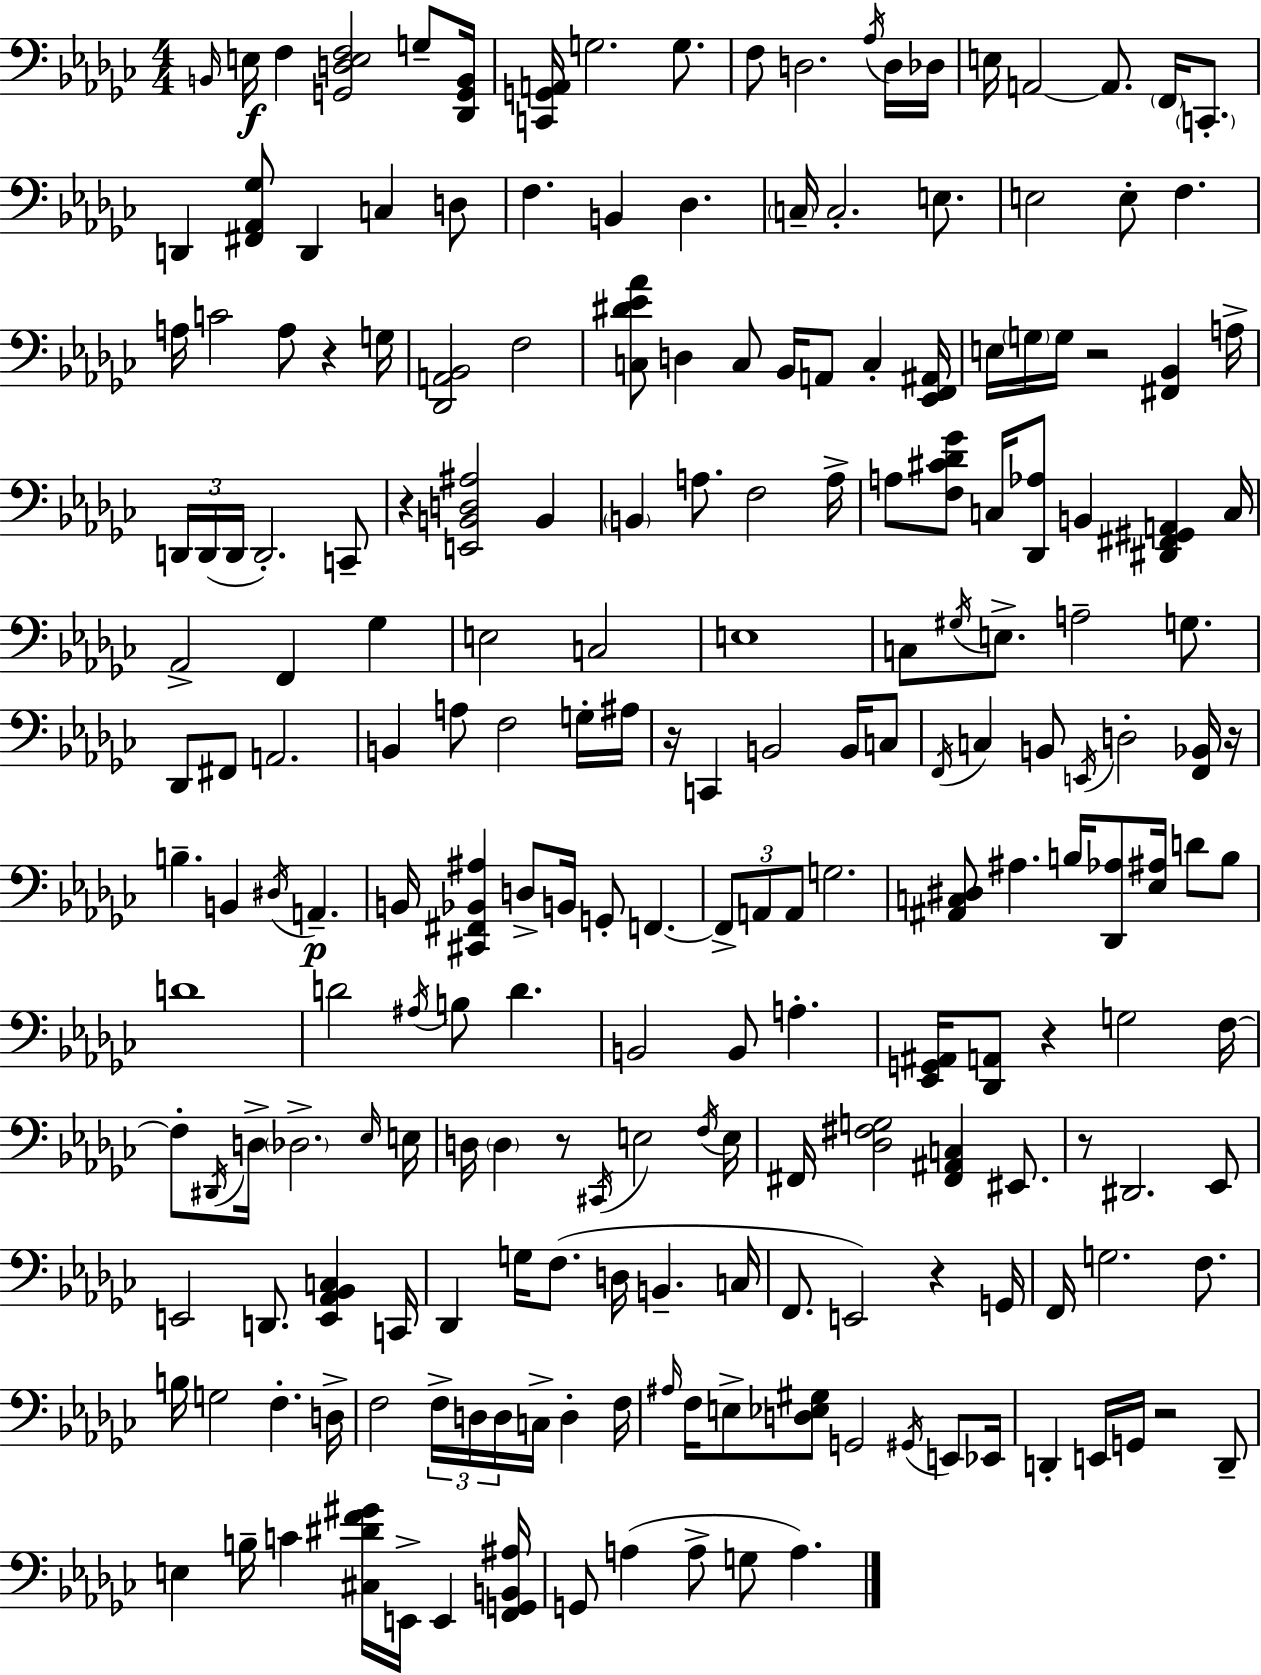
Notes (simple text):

{B2/s} E3/s F3/q [G2,D3,E3,F3]/h G3/e [Db2,G2,B2]/s [C2,G2,A2]/s G3/h. G3/e. F3/e D3/h. {Ab3/s} D3/s Db3/s E3/s A2/h A2/e. F2/s C2/e. D2/q [F#2,Ab2,Gb3]/e D2/q C3/q D3/e F3/q. B2/q Db3/q. C3/s C3/h. E3/e. E3/h E3/e F3/q. A3/s C4/h A3/e R/q G3/s [Db2,A2,Bb2]/h F3/h [C3,D#4,Eb4,Ab4]/e D3/q C3/e Bb2/s A2/e C3/q [Eb2,F2,A#2]/s E3/s G3/s G3/s R/h [F#2,Bb2]/q A3/s 3(D2/s D2/s D2/s) D2/h. C2/e R/q [E2,B2,D3,A#3]/h B2/q B2/q A3/e. F3/h A3/s A3/e [F3,C#4,Db4,Gb4]/e C3/s [Db2,Ab3]/e B2/q [D#2,F#2,G#2,A2]/q C3/s Ab2/h F2/q Gb3/q E3/h C3/h E3/w C3/e {G#3/s} E3/e. A3/h G3/e. Db2/e F#2/e A2/h. B2/q A3/e F3/h G3/s A#3/s R/s C2/q B2/h B2/s C3/e {F2/s} C3/q B2/e {E2/s} D3/h [F2,Bb2]/s R/s B3/q. B2/q {D#3/s} A2/q. B2/s [C#2,F#2,Bb2,A#3]/q D3/e B2/s G2/e F2/q. 3(F2/e A2/e A2/e) G3/h. [A#2,C3,D#3]/e A#3/q. B3/s [Db2,Ab3]/e [Eb3,A#3]/s D4/e B3/e D4/w D4/h {A#3/s} B3/e D4/q. B2/h B2/e A3/q. [Eb2,G2,A#2]/s [Db2,A2]/e R/q G3/h F3/s F3/e {D#2/s} D3/s Db3/h. {Eb3/s} E3/s D3/s D3/q R/e {C#2/s} E3/h {F3/s} E3/s F#2/s [Db3,F#3,G3]/h [F#2,A#2,C3]/q E#2/e. R/e D#2/h. Eb2/e E2/h D2/e. [E2,Ab2,Bb2,C3]/q C2/s Db2/q G3/s F3/e. D3/s B2/q. C3/s F2/e. E2/h R/q G2/s F2/s G3/h. F3/e. B3/s G3/h F3/q. D3/s F3/h 3(F3/s D3/s D3/s) C3/s D3/q F3/s {A#3/s} F3/s E3/e [D3,Eb3,G#3]/e G2/h {G#2/s} E2/e Eb2/s D2/q E2/s G2/s R/h D2/e E3/q B3/s C4/q [C#3,D#4,F4,G#4]/s E2/s E2/q [F2,G2,B2,A#3]/s G2/e A3/q A3/e G3/e A3/q.